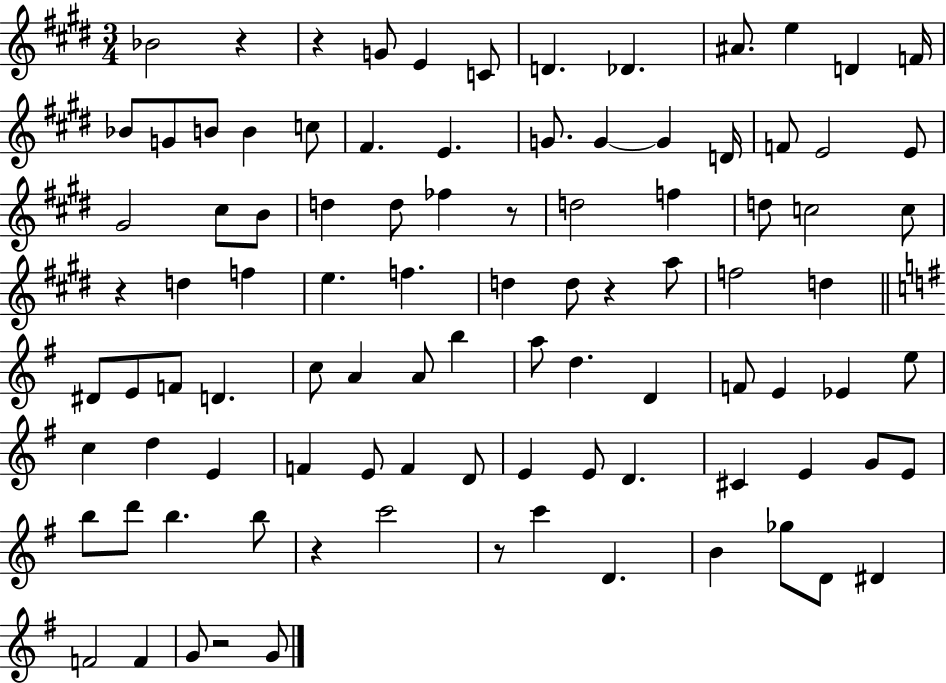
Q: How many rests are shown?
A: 8